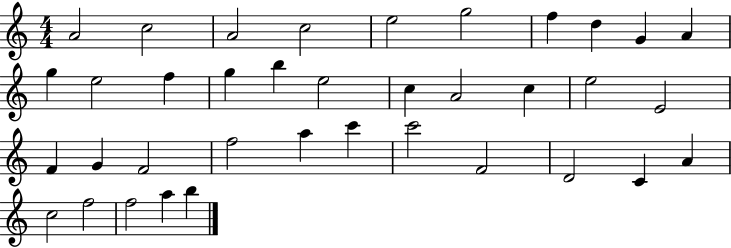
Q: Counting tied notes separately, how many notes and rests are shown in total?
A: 37